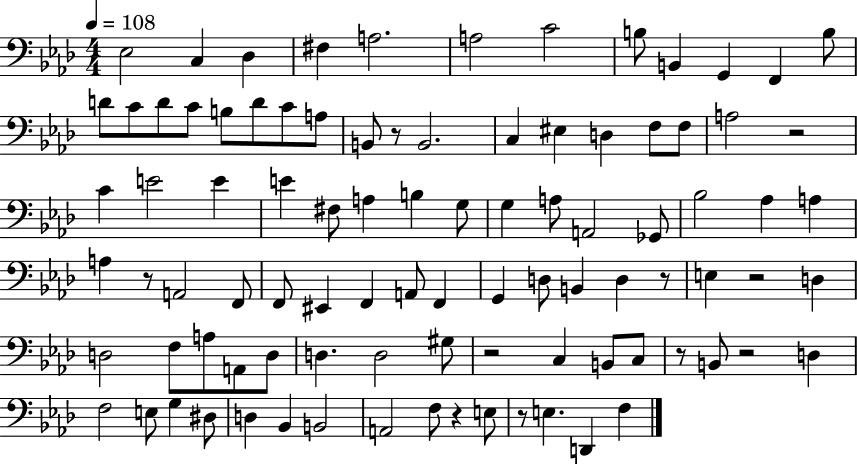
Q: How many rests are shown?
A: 10